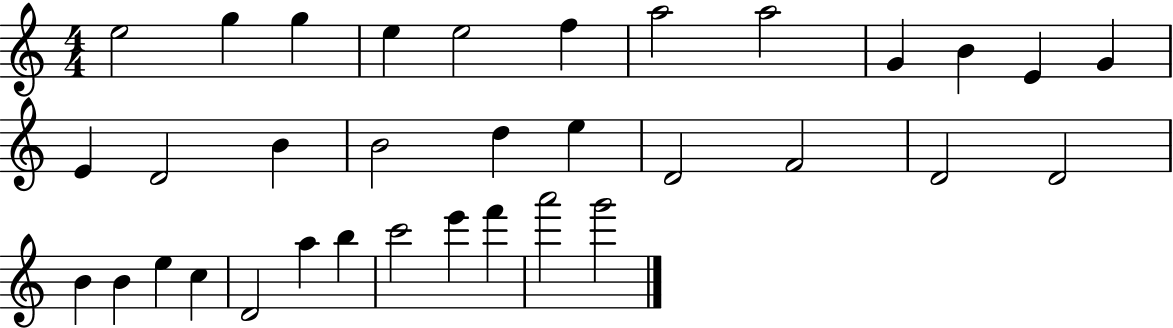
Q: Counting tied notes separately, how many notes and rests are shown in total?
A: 34